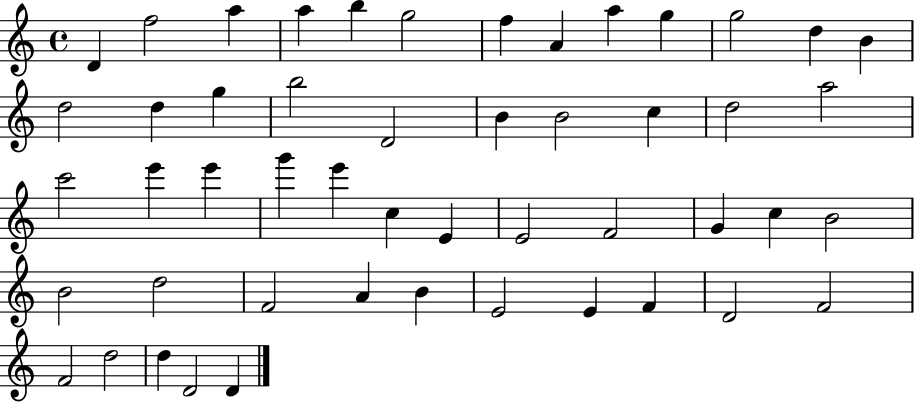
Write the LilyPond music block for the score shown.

{
  \clef treble
  \time 4/4
  \defaultTimeSignature
  \key c \major
  d'4 f''2 a''4 | a''4 b''4 g''2 | f''4 a'4 a''4 g''4 | g''2 d''4 b'4 | \break d''2 d''4 g''4 | b''2 d'2 | b'4 b'2 c''4 | d''2 a''2 | \break c'''2 e'''4 e'''4 | g'''4 e'''4 c''4 e'4 | e'2 f'2 | g'4 c''4 b'2 | \break b'2 d''2 | f'2 a'4 b'4 | e'2 e'4 f'4 | d'2 f'2 | \break f'2 d''2 | d''4 d'2 d'4 | \bar "|."
}